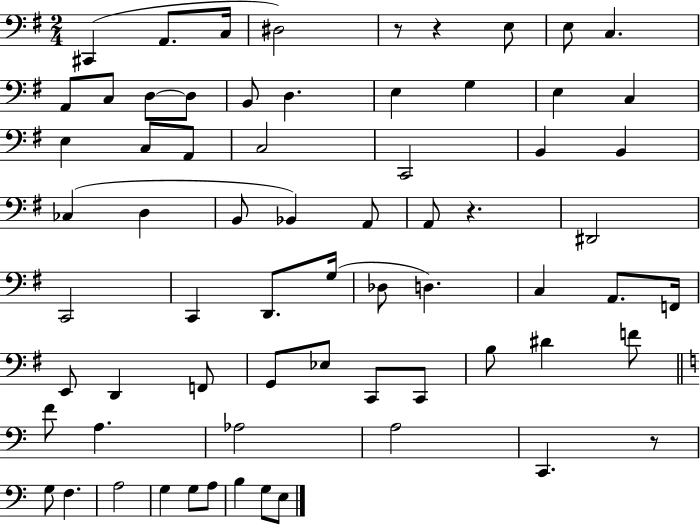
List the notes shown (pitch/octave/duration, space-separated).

C#2/q A2/e. C3/s D#3/h R/e R/q E3/e E3/e C3/q. A2/e C3/e D3/e D3/e B2/e D3/q. E3/q G3/q E3/q C3/q E3/q C3/e A2/e C3/h C2/h B2/q B2/q Cb3/q D3/q B2/e Bb2/q A2/e A2/e R/q. D#2/h C2/h C2/q D2/e. G3/s Db3/e D3/q. C3/q A2/e. F2/s E2/e D2/q F2/e G2/e Eb3/e C2/e C2/e B3/e D#4/q F4/e F4/e A3/q. Ab3/h A3/h C2/q. R/e G3/e F3/q. A3/h G3/q G3/e A3/e B3/q G3/e E3/e